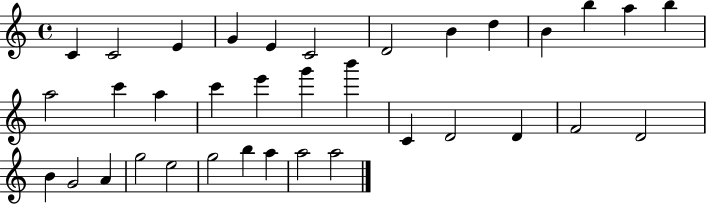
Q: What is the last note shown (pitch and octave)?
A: A5